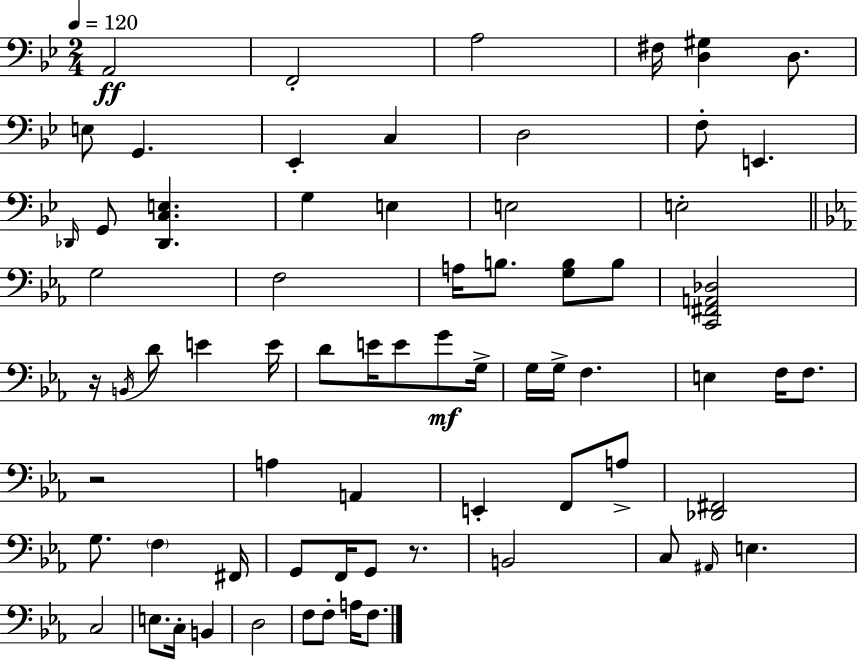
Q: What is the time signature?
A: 2/4